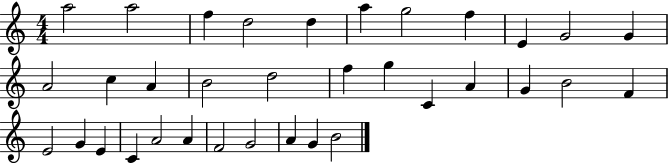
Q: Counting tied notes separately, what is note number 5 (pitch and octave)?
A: D5